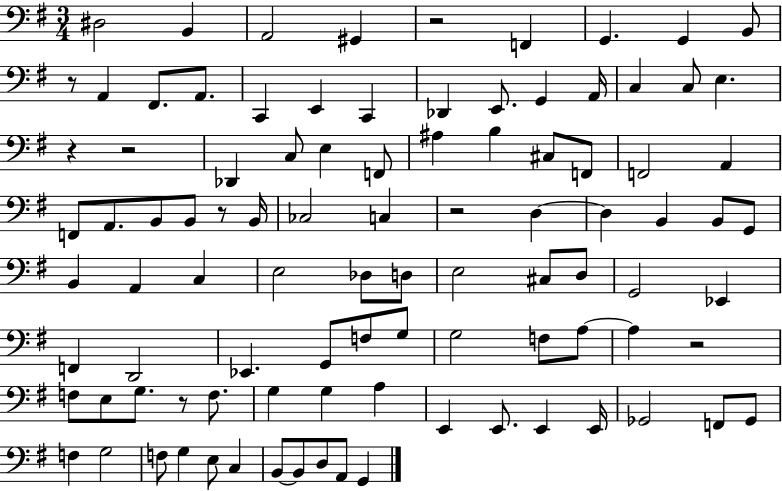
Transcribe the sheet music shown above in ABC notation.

X:1
T:
M:3/4
L:1/8
K:G clef=bass
^D,4 B,,2 | A,,4 ^G,,2 | z4 =F,,2 | G,,3 G,,2 B,, |
z A,,2 F,,3/2 A,,3/2 | C,,2 E,,2 C,,2 | _D,,2 E,,3/2 G,,2 A,,/2 | C,2 C, E,3 |
z2 z4 | _D,,2 C, E,2 =F,, | ^A,2 B,2 ^C, =F,, | =F,,4 A,,2 |
=F,, A,,3/2 B,, B,, z B,,/2 | _C,4 =C,2 | z4 D,2- | D,2 B,,2 B,, G,, |
B,,2 A,,2 C,2 | E,4 _D, =D, | E,4 ^C, D, | G,,4 _E,,2 |
=F,,2 D,,4 | _E,,3 G,, =F, G, | G,4 =F, A,- | A,2 z4 |
=F, E, G,3/2 z =F,3/2 | G,2 G,2 A,2 | E,,2 E,,3/2 E,,2 E,,/2 | _G,,4 =F,, _G,, |
=F,2 G,4 | =F, G,2 E, C,2 | B,,- B,, D, A,, G,,2 |]